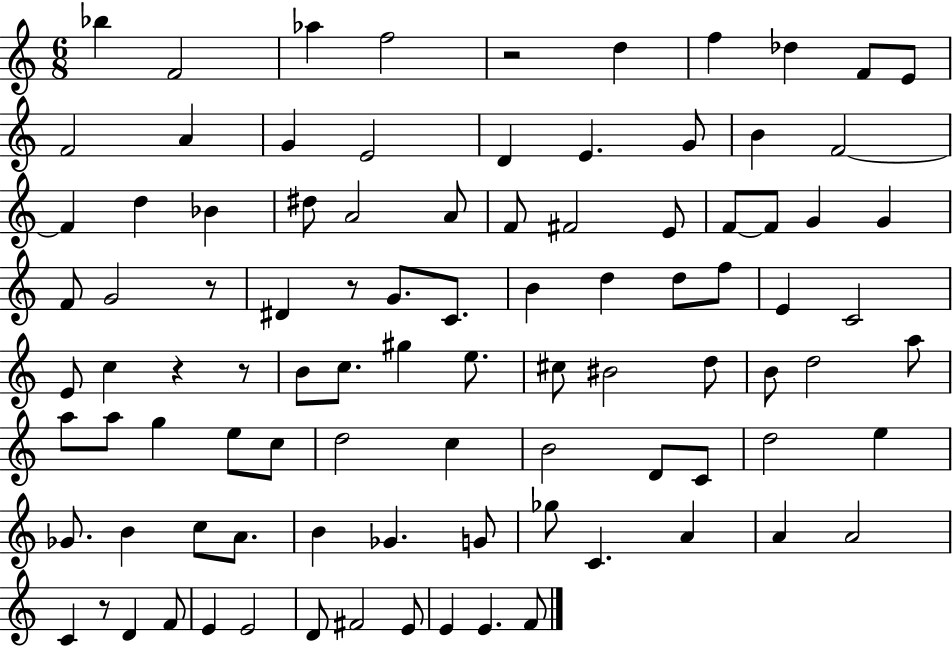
{
  \clef treble
  \numericTimeSignature
  \time 6/8
  \key c \major
  bes''4 f'2 | aes''4 f''2 | r2 d''4 | f''4 des''4 f'8 e'8 | \break f'2 a'4 | g'4 e'2 | d'4 e'4. g'8 | b'4 f'2~ | \break f'4 d''4 bes'4 | dis''8 a'2 a'8 | f'8 fis'2 e'8 | f'8~ f'8 g'4 g'4 | \break f'8 g'2 r8 | dis'4 r8 g'8. c'8. | b'4 d''4 d''8 f''8 | e'4 c'2 | \break e'8 c''4 r4 r8 | b'8 c''8. gis''4 e''8. | cis''8 bis'2 d''8 | b'8 d''2 a''8 | \break a''8 a''8 g''4 e''8 c''8 | d''2 c''4 | b'2 d'8 c'8 | d''2 e''4 | \break ges'8. b'4 c''8 a'8. | b'4 ges'4. g'8 | ges''8 c'4. a'4 | a'4 a'2 | \break c'4 r8 d'4 f'8 | e'4 e'2 | d'8 fis'2 e'8 | e'4 e'4. f'8 | \break \bar "|."
}